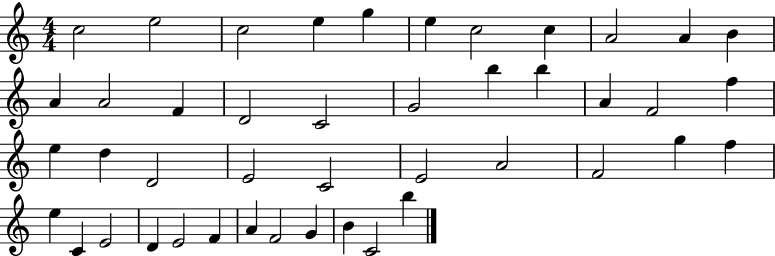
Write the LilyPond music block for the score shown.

{
  \clef treble
  \numericTimeSignature
  \time 4/4
  \key c \major
  c''2 e''2 | c''2 e''4 g''4 | e''4 c''2 c''4 | a'2 a'4 b'4 | \break a'4 a'2 f'4 | d'2 c'2 | g'2 b''4 b''4 | a'4 f'2 f''4 | \break e''4 d''4 d'2 | e'2 c'2 | e'2 a'2 | f'2 g''4 f''4 | \break e''4 c'4 e'2 | d'4 e'2 f'4 | a'4 f'2 g'4 | b'4 c'2 b''4 | \break \bar "|."
}